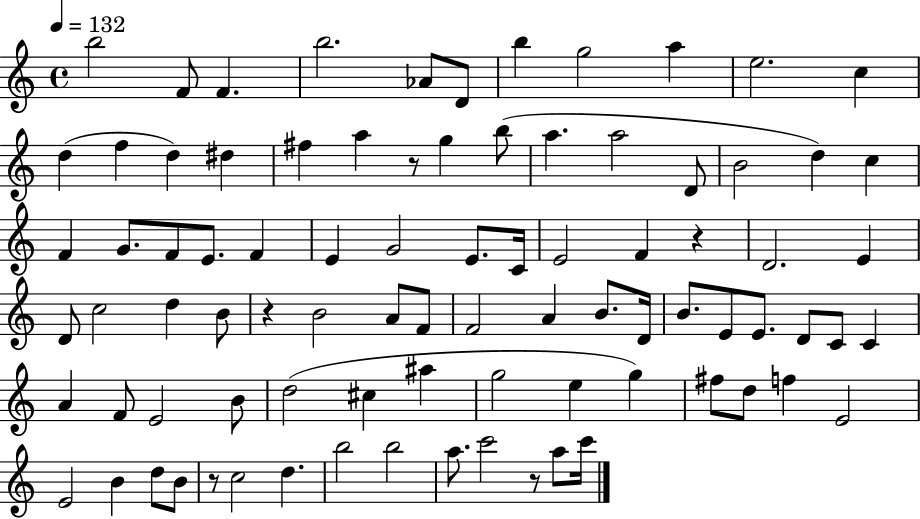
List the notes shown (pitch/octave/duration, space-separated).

B5/h F4/e F4/q. B5/h. Ab4/e D4/e B5/q G5/h A5/q E5/h. C5/q D5/q F5/q D5/q D#5/q F#5/q A5/q R/e G5/q B5/e A5/q. A5/h D4/e B4/h D5/q C5/q F4/q G4/e. F4/e E4/e. F4/q E4/q G4/h E4/e. C4/s E4/h F4/q R/q D4/h. E4/q D4/e C5/h D5/q B4/e R/q B4/h A4/e F4/e F4/h A4/q B4/e. D4/s B4/e. E4/e E4/e. D4/e C4/e C4/q A4/q F4/e E4/h B4/e D5/h C#5/q A#5/q G5/h E5/q G5/q F#5/e D5/e F5/q E4/h E4/h B4/q D5/e B4/e R/e C5/h D5/q. B5/h B5/h A5/e. C6/h R/e A5/e C6/s